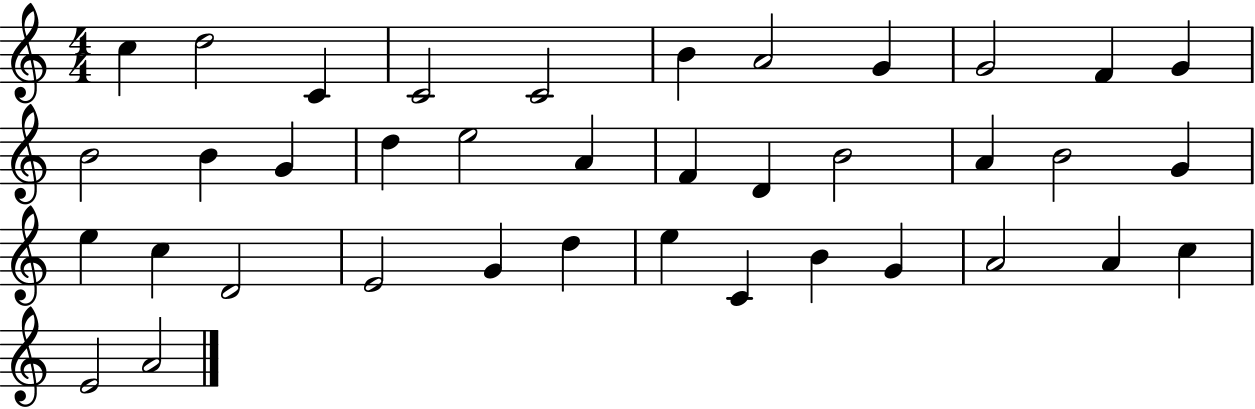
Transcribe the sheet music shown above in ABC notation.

X:1
T:
M:4/4
L:1/8
K:C
c2 d4 C2 | C4 C4 | B2 A4 G2 | G4 F2 G2 |
B4 B2 G2 | d2 e4 A2 | F2 D2 B4 | A2 B4 G2 |
e2 c2 D4 | E4 G2 d2 | e2 C2 B2 G2 | A4 A2 c2 |
E4 A4 |]